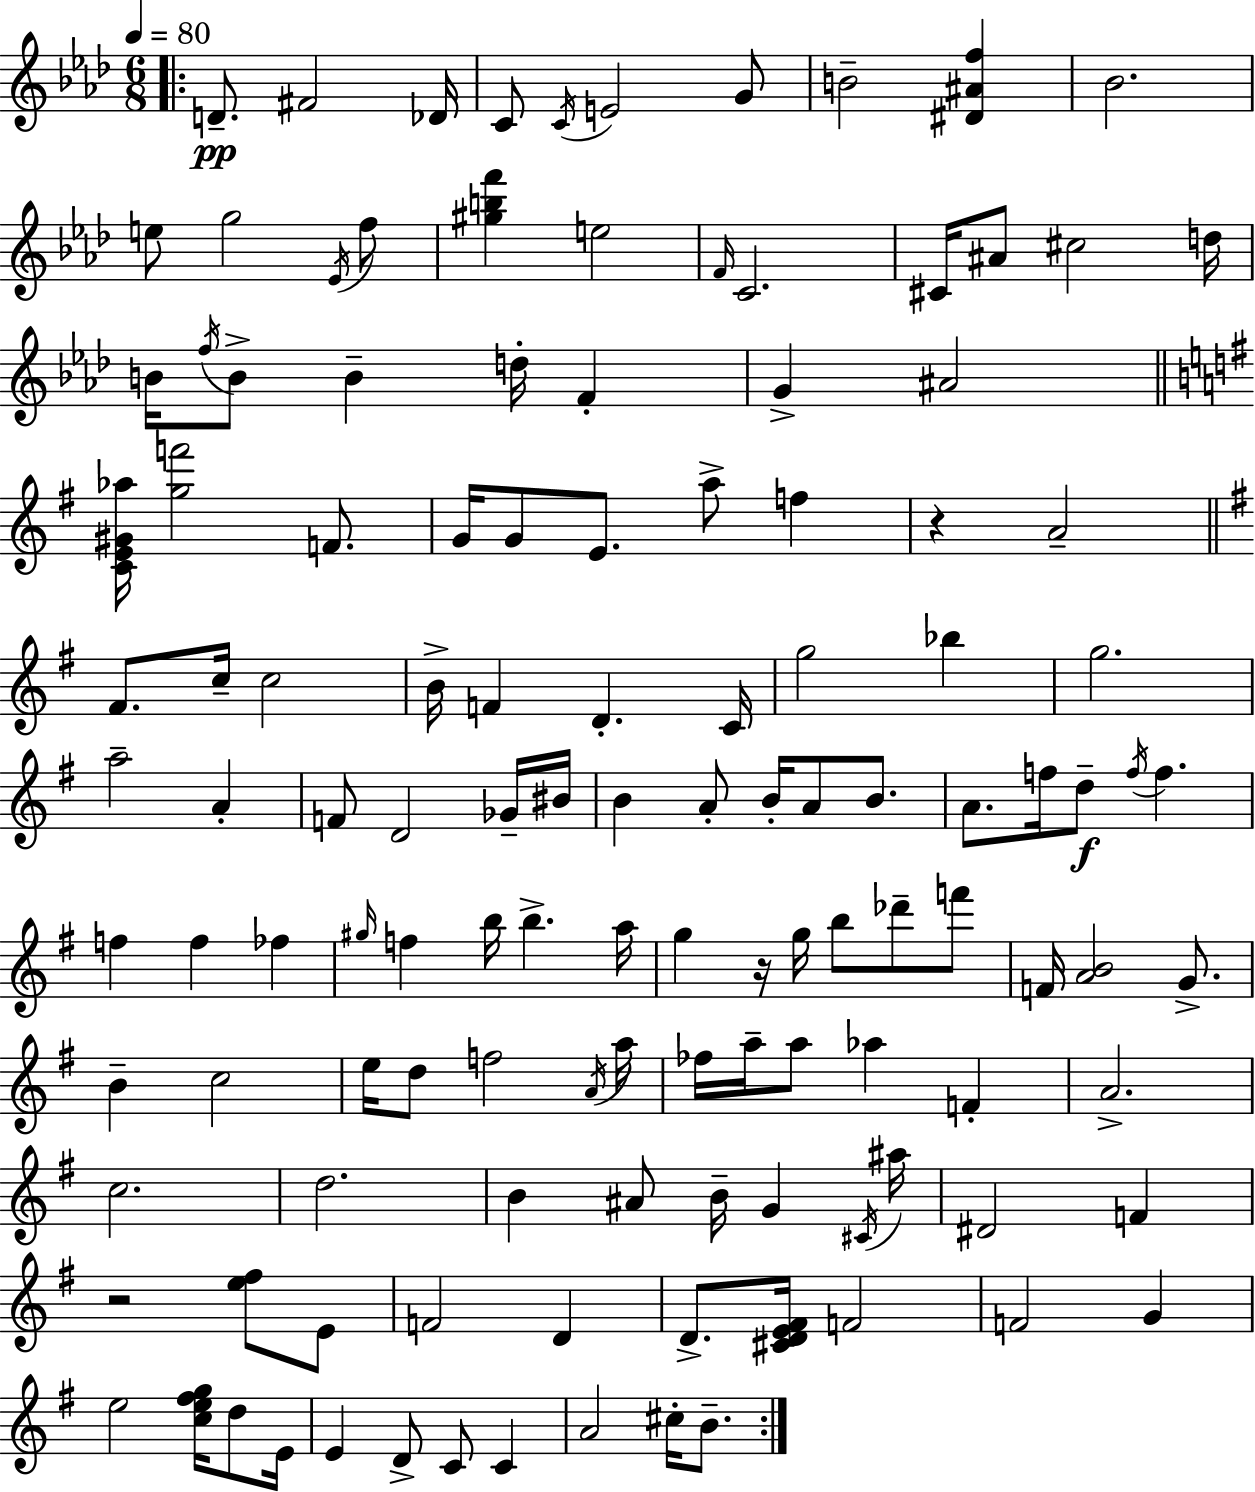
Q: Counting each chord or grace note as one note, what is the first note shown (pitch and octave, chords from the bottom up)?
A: D4